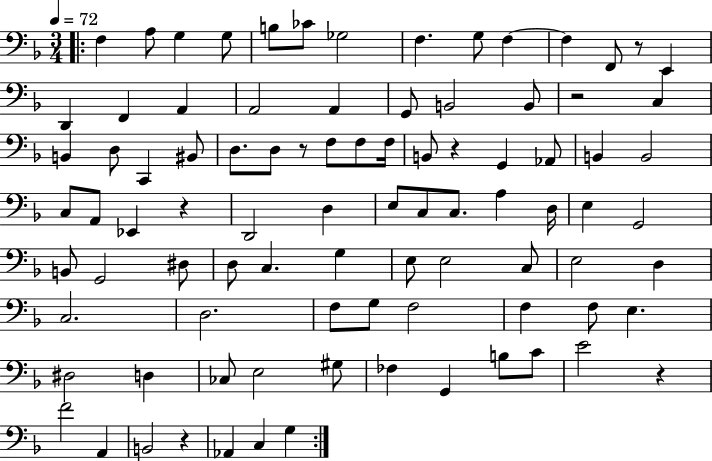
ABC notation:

X:1
T:
M:3/4
L:1/8
Q:1/4=72
K:F clef=bass
|: F,2 A, G,2 G, | =B, _C _G,4 | F,3 G, F,2- | F,2 F,, z E,,2 |
D,,2 F,,2 A,,2 | A,,4 A,,2 | G,, =B,,4 =B,, | z4 C,2 |
=B,,2 D, C,,2 ^B,, | D,3/2 D, z F, F, F,/2 | =B,, z2 G,,2 _A,, | =B,,2 =B,,4 |
C, A,, _E,,2 z2 | D,,4 D,2 | E, C, C,3/2 A,2 D,/2 | E,2 G,,4 |
=B,, G,,4 ^D, | D, C,3 G,2 | E, E,4 C, | E,4 D,2 |
C,6 | D,6 | F, G, F,4 | F,2 F, E,3 |
^D,4 =D,2 | _C, E,4 ^G, | _F,2 G,,2 =B, C | E4 z2 |
F4 A,,2 | =B,,4 z2 | _A,,2 C,2 G,2 :|